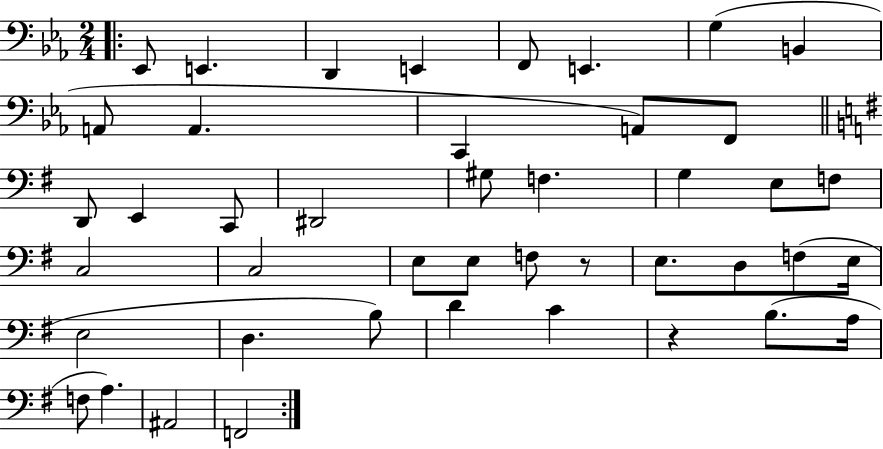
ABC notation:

X:1
T:
M:2/4
L:1/8
K:Eb clef=bass
|: E,, =E,,3 | D,,2 =E,,2 | F,, =E,,3 | (G,2 =B,,2 |
=A,, =A,,3 | C,,2 =A,,) F,, ||
K:Em clef=bass
D,, E,,2 C,, | ^D,,4 | ^G, =F,3 | G,2 E, =F, |
C,4 | C,4 | E, E, =F, z | E,3/2 D, (=F, E,/2 |
E,4 | D,3 B,) | D2 C2 | z2 (B,3/2 A,/2 |
=F, A,3) | ^A,,4 | =F,,4 :|